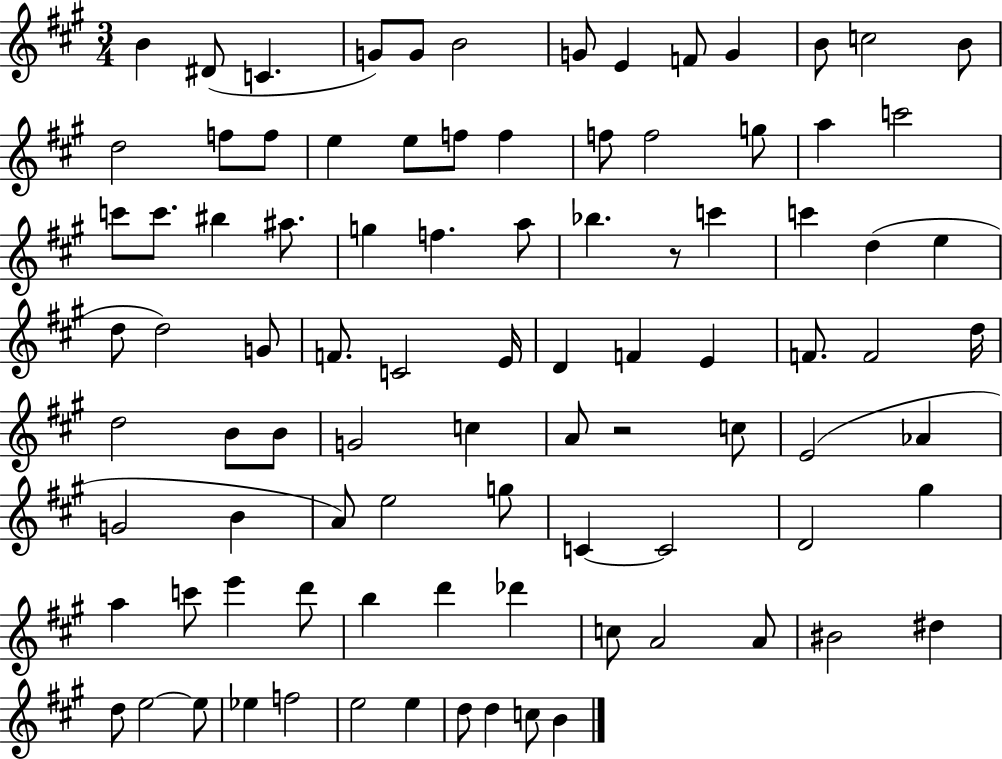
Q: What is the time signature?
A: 3/4